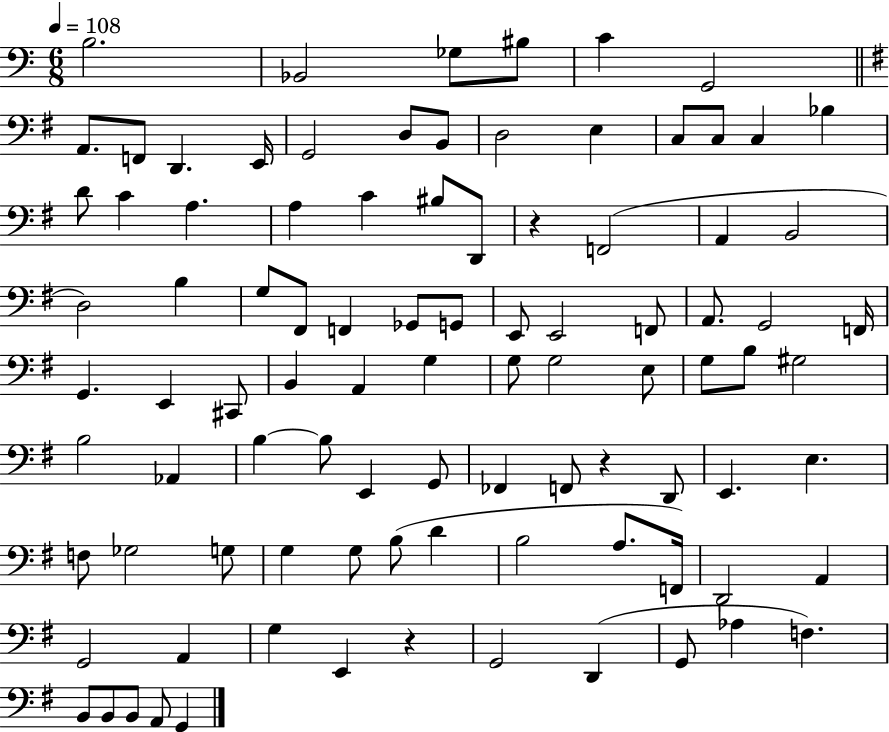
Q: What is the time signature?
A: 6/8